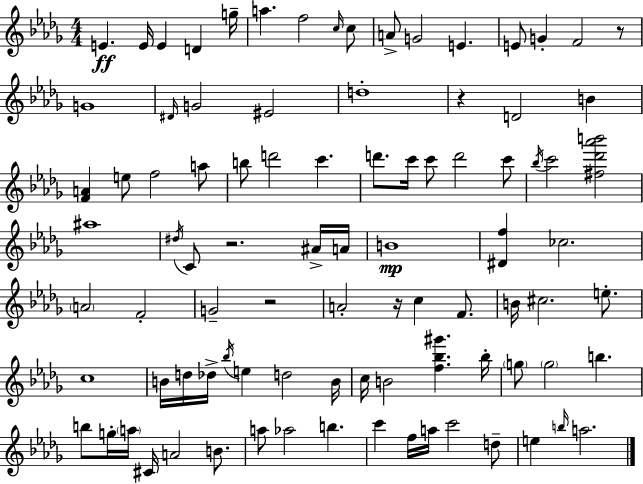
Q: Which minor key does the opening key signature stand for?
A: Bb minor